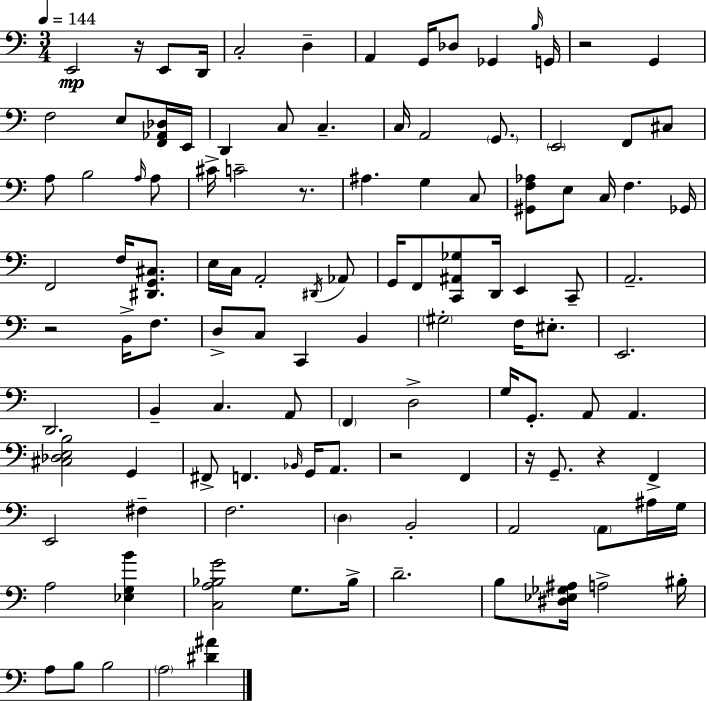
{
  \clef bass
  \numericTimeSignature
  \time 3/4
  \key c \major
  \tempo 4 = 144
  e,2\mp r16 e,8 d,16 | c2-. d4-- | a,4 g,16 des8 ges,4 \grace { b16 } g,16 | r2 g,4 | \break f2 e8 <f, aes, des>16 e,16 | d,4 c8 c4.-- | c16 a,2 \parenthesize g,8. | \parenthesize e,2 f,8 cis8 | \break a8 b2 \grace { a16 } a8 | cis'16-> c'2-- r8. | ais4. g4 c8 | <gis, f aes>8 e8 c16 f4. ges,16 | \break f,2 f16 <dis, g, cis>8. | e16 c16 a,2-. \acciaccatura { dis,16 } aes,8 | g,16 f,8 <c, ais, ges>8 d,16 e,4 c,8-- | a,2.-- | \break r2 b,16-> f8. | d8-> c8 c,4 b,4 | \parenthesize gis2-. f16 eis8.-. | e,2. | \break d,2. | b,4-- c4. a,8 | \parenthesize f,4 d2-> | g16 g,8.-. a,8 a,4. | \break <cis des e b>2 g,4 | fis,8-> f,4. \grace { bes,16 } g,16 a,8. | r2 f,4 | r16 g,8.-- r4 f,4-> | \break e,2 fis4-- | f2. | \parenthesize d4 b,2-. | a,2 \parenthesize a,8 ais16 g16 | \break a2 <ees g b'>4 | <c a bes g'>2 g8. bes16-> | d'2.-- | b8 <dis ees ges ais>16 a2-> bis16-. | \break a8 b8 b2 | \parenthesize a2 <dis' ais'>4 | \bar "|."
}